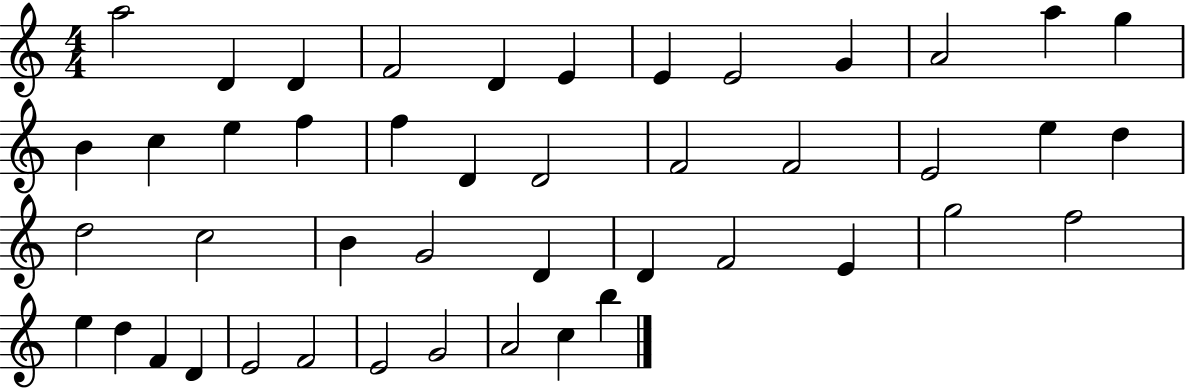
{
  \clef treble
  \numericTimeSignature
  \time 4/4
  \key c \major
  a''2 d'4 d'4 | f'2 d'4 e'4 | e'4 e'2 g'4 | a'2 a''4 g''4 | \break b'4 c''4 e''4 f''4 | f''4 d'4 d'2 | f'2 f'2 | e'2 e''4 d''4 | \break d''2 c''2 | b'4 g'2 d'4 | d'4 f'2 e'4 | g''2 f''2 | \break e''4 d''4 f'4 d'4 | e'2 f'2 | e'2 g'2 | a'2 c''4 b''4 | \break \bar "|."
}